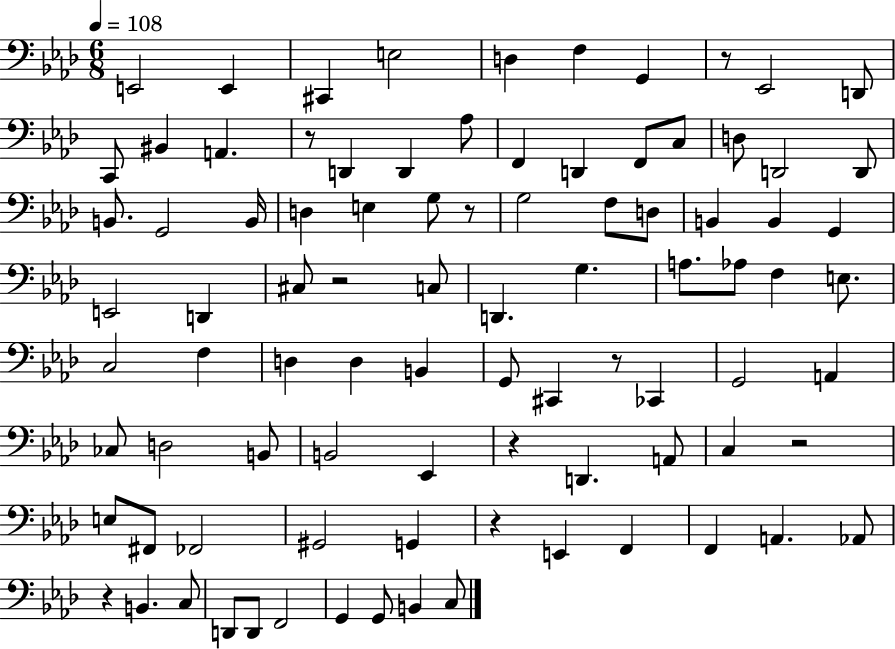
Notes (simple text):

E2/h E2/q C#2/q E3/h D3/q F3/q G2/q R/e Eb2/h D2/e C2/e B#2/q A2/q. R/e D2/q D2/q Ab3/e F2/q D2/q F2/e C3/e D3/e D2/h D2/e B2/e. G2/h B2/s D3/q E3/q G3/e R/e G3/h F3/e D3/e B2/q B2/q G2/q E2/h D2/q C#3/e R/h C3/e D2/q. G3/q. A3/e. Ab3/e F3/q E3/e. C3/h F3/q D3/q D3/q B2/q G2/e C#2/q R/e Cb2/q G2/h A2/q Cb3/e D3/h B2/e B2/h Eb2/q R/q D2/q. A2/e C3/q R/h E3/e F#2/e Fb2/h G#2/h G2/q R/q E2/q F2/q F2/q A2/q. Ab2/e R/q B2/q. C3/e D2/e D2/e F2/h G2/q G2/e B2/q C3/e